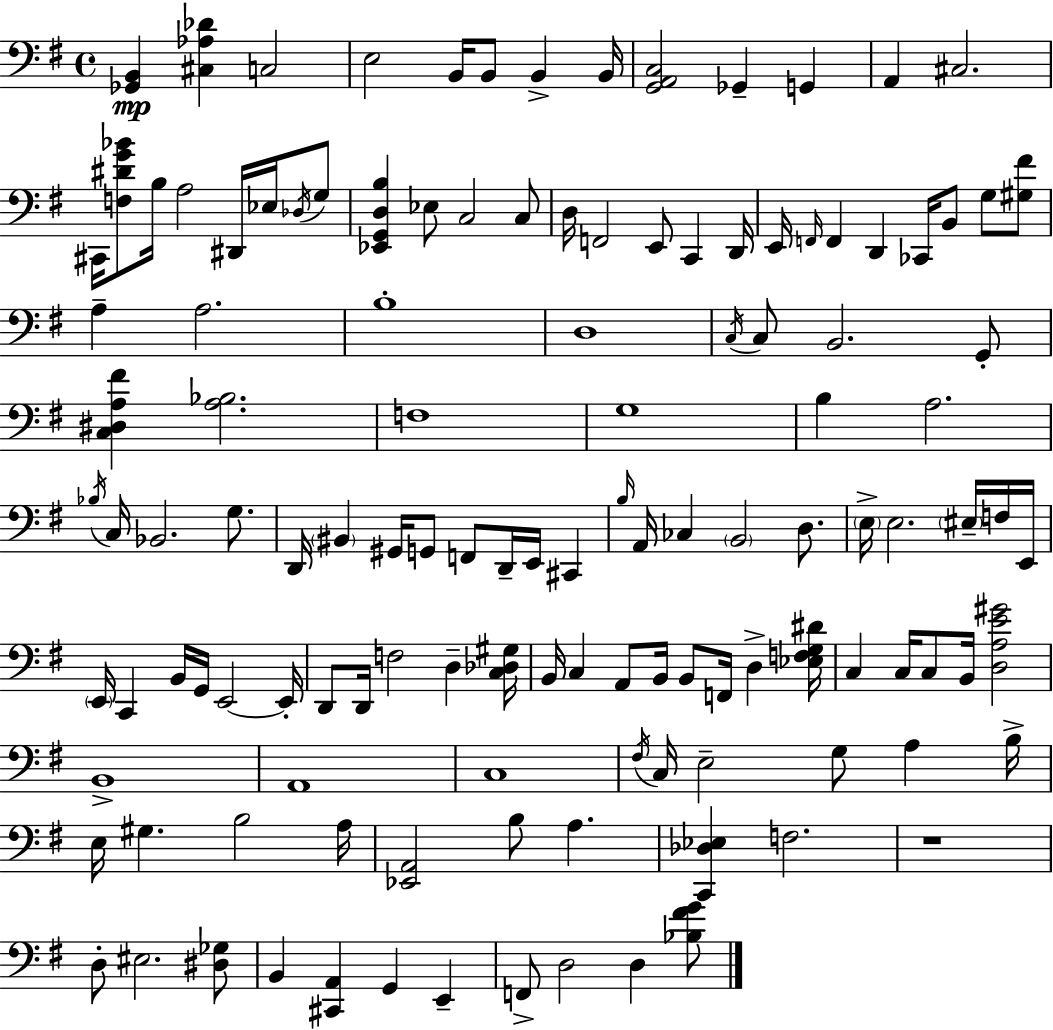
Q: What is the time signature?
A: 4/4